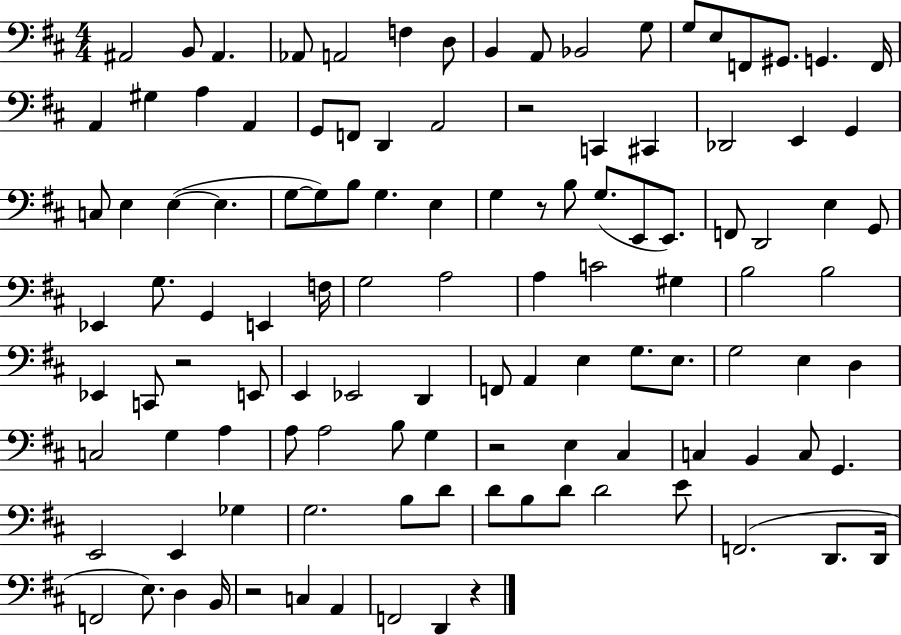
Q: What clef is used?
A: bass